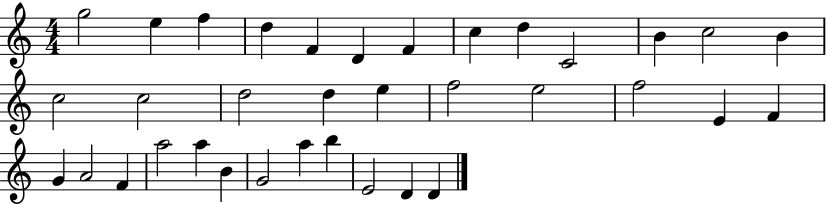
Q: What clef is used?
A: treble